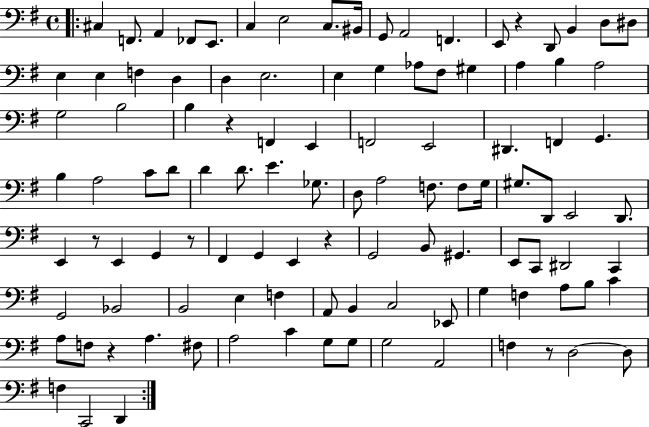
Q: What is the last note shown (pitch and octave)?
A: D2